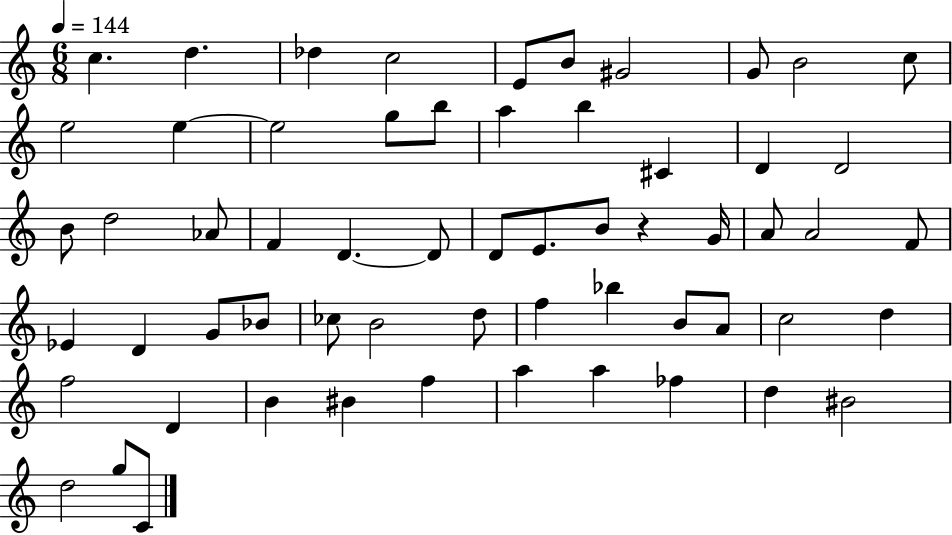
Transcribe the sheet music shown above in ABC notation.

X:1
T:
M:6/8
L:1/8
Q:1/4=144
K:C
c3 d3 | _d2 c4 | E B ^G4 | G B4 c |
e4 e2- | e4 g b | a2 b2 ^C2 | D2 D4 |
B d4 _A | F2 D3- D | D E3/2 B z2 G/2 | A A4 F |
_E2 D2 G _B | _c B4 d | f2 _b2 =B A | c4 d2 |
f4 D2 | B2 ^B2 f2 | a2 a2 _f2 | d2 ^B4 |
d4 g C |]